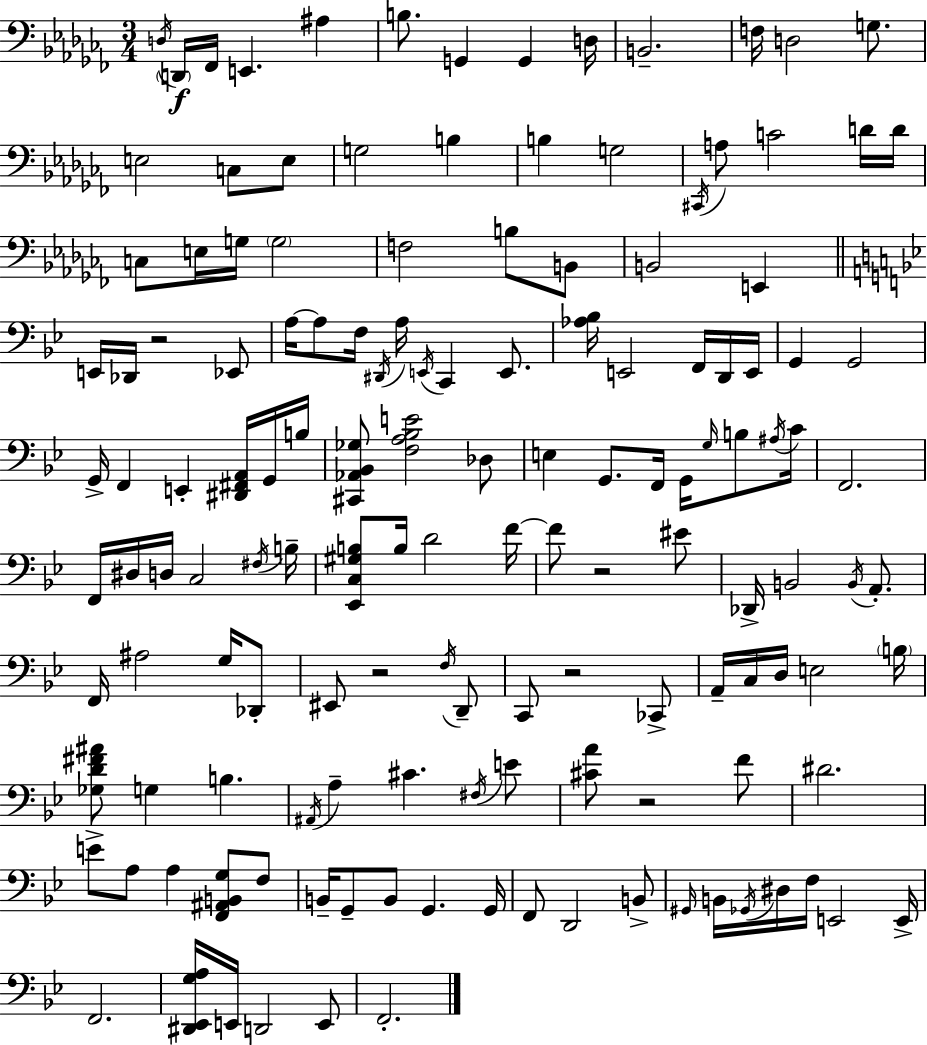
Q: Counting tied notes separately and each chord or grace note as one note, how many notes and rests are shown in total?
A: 142